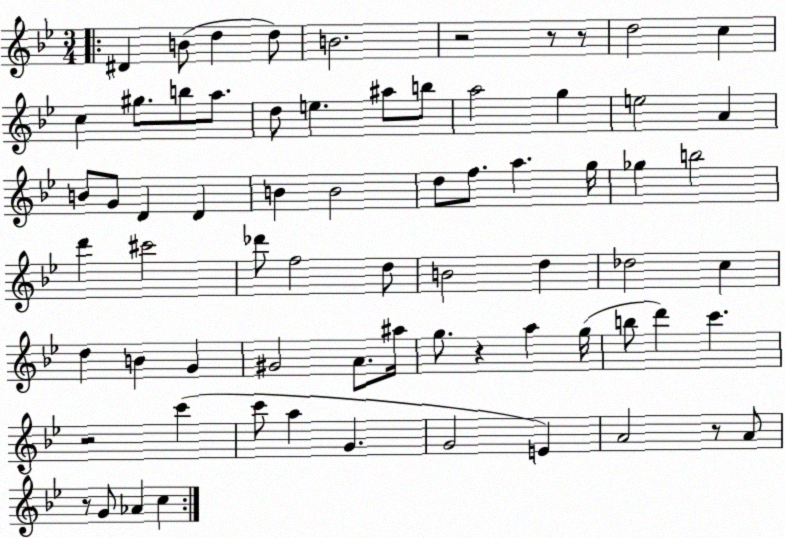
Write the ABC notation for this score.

X:1
T:
M:3/4
L:1/8
K:Bb
|: ^D2 (=B =d2 =d) | =B6 | z4 z z | d4 c2 |
c2 ^g3/2 =b a3/2 | d =e3 ^a =b | a4 g2 | =e4 A2 |
=B G D2 D2 | =B2 =B4 | d f3/2 a3 g/2 | _g2 =b4 |
d'2 ^c'4 | _d' f4 =d | =B4 d2 | _d4 c2 |
d2 =B2 G2 | ^G4 A3/2 ^a/2 | g3/2 z2 a2 (g/2 | =b d'2) c'3 |
z4 (c'2 | c' a2 G3 | G4 =E2) | A4 z A |
z G _A2 c2 :|